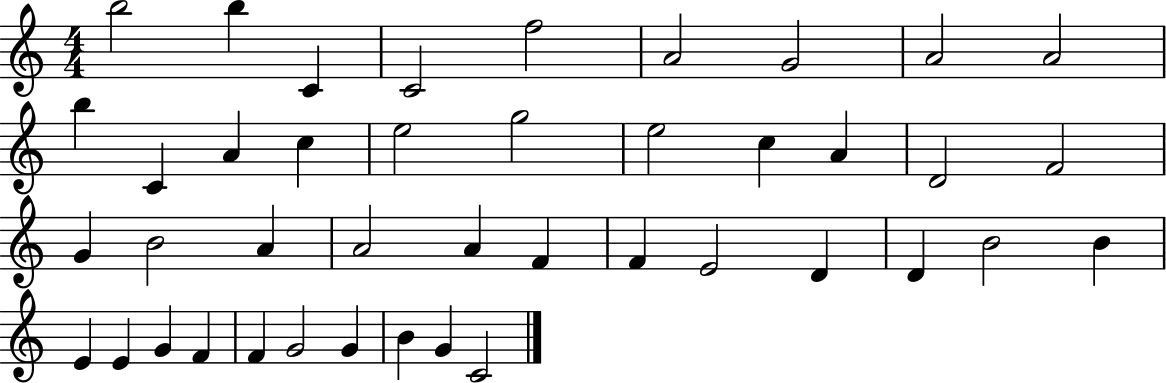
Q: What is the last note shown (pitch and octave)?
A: C4